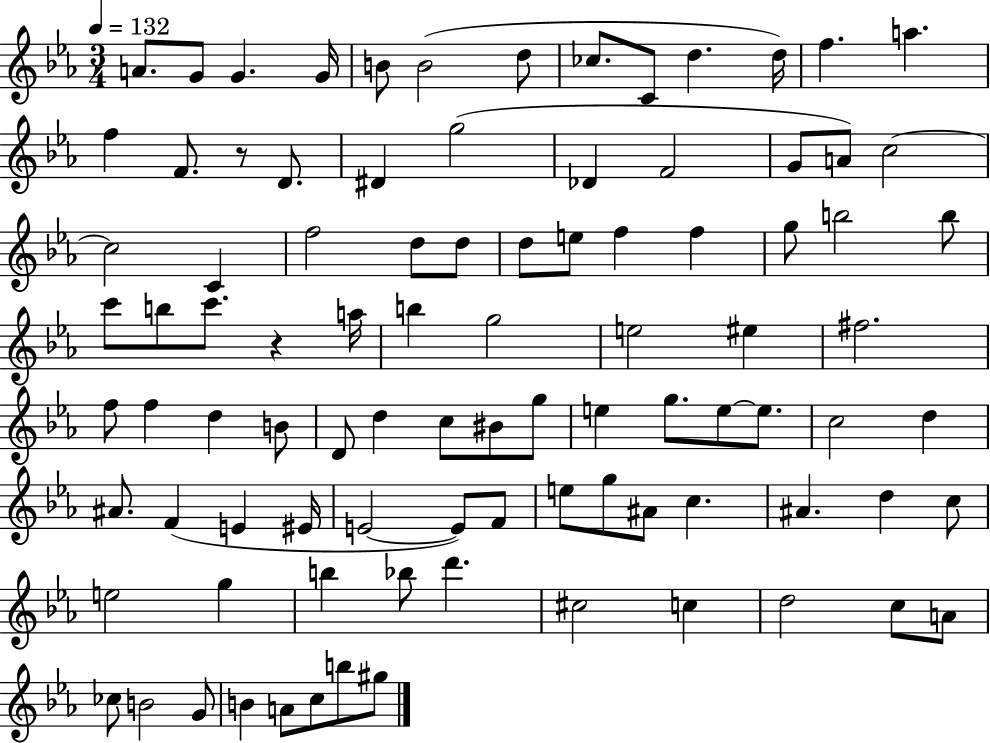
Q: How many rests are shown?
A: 2